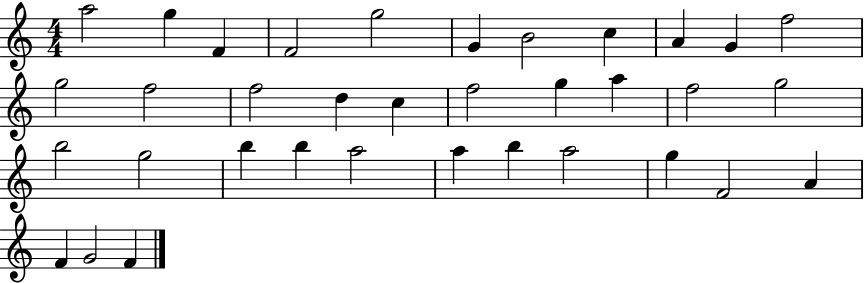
A5/h G5/q F4/q F4/h G5/h G4/q B4/h C5/q A4/q G4/q F5/h G5/h F5/h F5/h D5/q C5/q F5/h G5/q A5/q F5/h G5/h B5/h G5/h B5/q B5/q A5/h A5/q B5/q A5/h G5/q F4/h A4/q F4/q G4/h F4/q